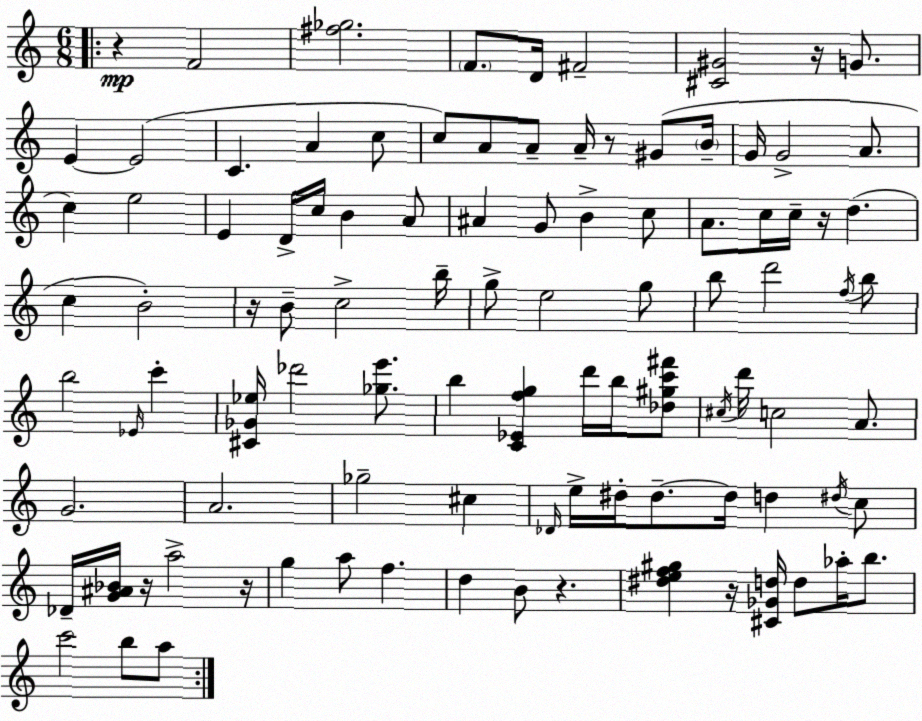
X:1
T:
M:6/8
L:1/8
K:C
|: !mp!z2 F4 | [^f_g]6 | F3/2 D/2 !tenuto!^F4 | [^C^G]4 z/2 =G3/2 |
E2- (E4 | C3 A2 c | c) A !tenuto!A !tenuto!A/2 z (^G !tenuto!B/2 | G/2 !accent!G4 A3/2 |
c2) e4 | E2 !accent!D/2 c/2 B2 A | ^A2 G !accent!B2 c | A3/2 c/2 !tenuto!c/2 z/2 (d3 |
c2 .B4) | z/2 !tenuto!B !accent!c4 !tenuto!b/2 | !accent!g e4 g | b d'4 {/f/2} b |
b4 {_E/2} .c'2 | [^C_G_e]/2 _d'4 [_g=e']3/2 | b2 [C_Efg]2 d'/2 b/2 [_d^gc'^f'] | {/^c/2} d'/2 =c4 A3/2 |
G6 | A6 | !tenuto!_g4 ^c2 | {_D/2} !accent!e/2 .^d/2 !tenuto!^d3/2- ^d/2 =d2 {/^d/2} c |
!tenuto!_D/2 [G^A_B]/2 z/2 !accent!=a4 z/2 | g2 a f3 | d2 B z3 | [^def^g]2 z/2 [^C_G=d]/2 =d ._a/2 b3/2 |
c'4 b a :|